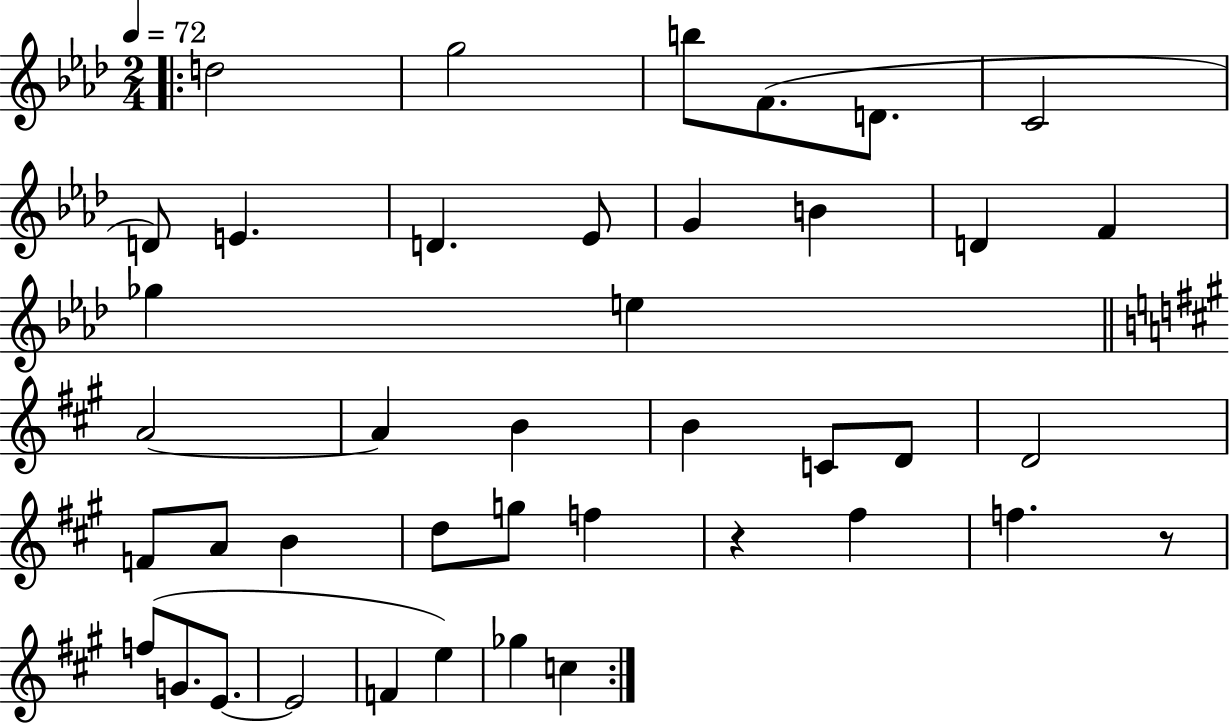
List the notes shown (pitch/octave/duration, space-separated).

D5/h G5/h B5/e F4/e. D4/e. C4/h D4/e E4/q. D4/q. Eb4/e G4/q B4/q D4/q F4/q Gb5/q E5/q A4/h A4/q B4/q B4/q C4/e D4/e D4/h F4/e A4/e B4/q D5/e G5/e F5/q R/q F#5/q F5/q. R/e F5/e G4/e. E4/e. E4/h F4/q E5/q Gb5/q C5/q